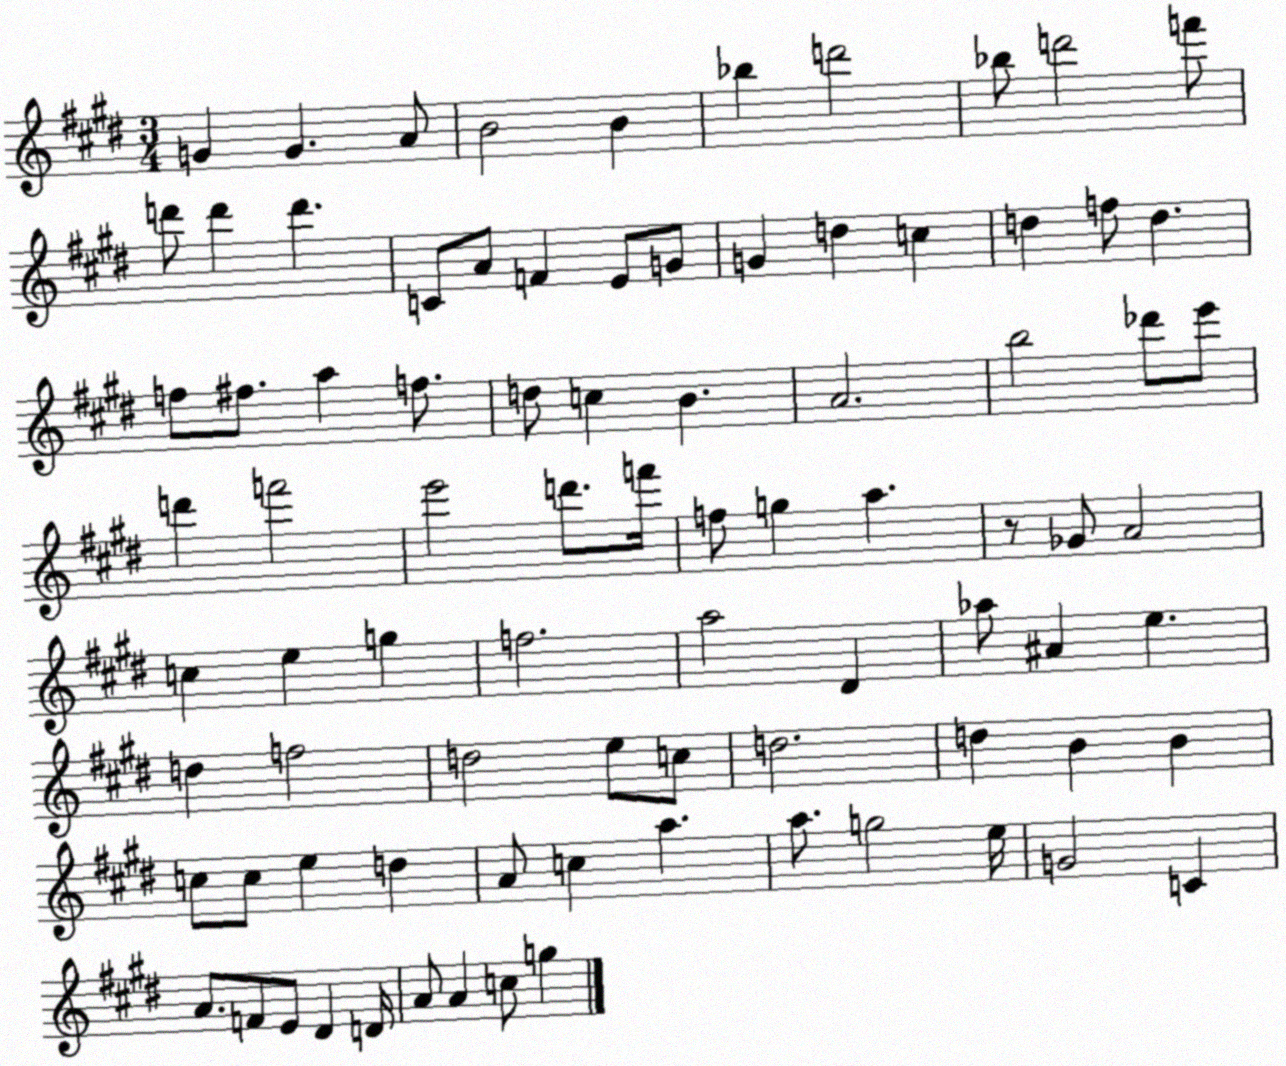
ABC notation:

X:1
T:
M:3/4
L:1/8
K:E
=G2 =G3 A | B4 B2 | _b2 =d'4 | _b =d'4 =f' |
=d' =d'2 =d'3 | =C A =F2 E =G | =G2 =d2 =c2 | =d2 =f =d3 |
=f ^f3/2 a2 =f3/2 | =d =c2 B3 | A6 | b4 _d' e' |
=d'2 =f'4 | e'4 =d'3/2 =f'/2 | =f =g2 a3 | z _G A4 |
=c2 e2 =g2 | =f6 | a4 D2 | _a ^A2 e3 |
=d2 =f4 | =d4 e =c | =d6 | =d2 B2 B2 |
=c =c e2 =d2 | A =c2 a3 | a3/2 =g4 e/2 | =G4 =C2 |
A3/2 =F E D2 =D/2 | A A2 =c =g2 |]